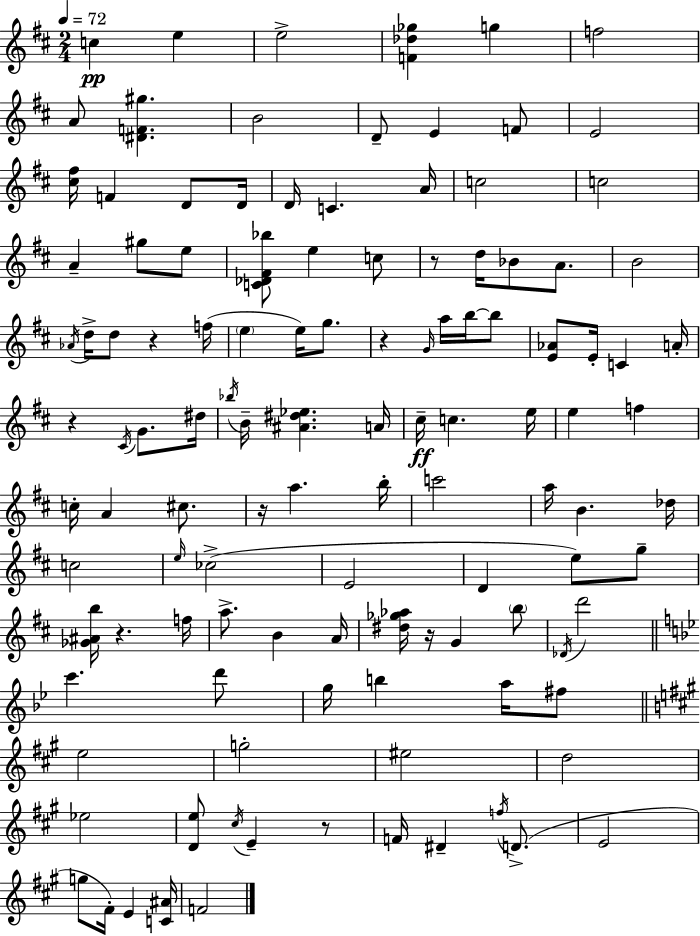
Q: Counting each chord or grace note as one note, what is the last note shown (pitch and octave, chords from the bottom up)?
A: F4